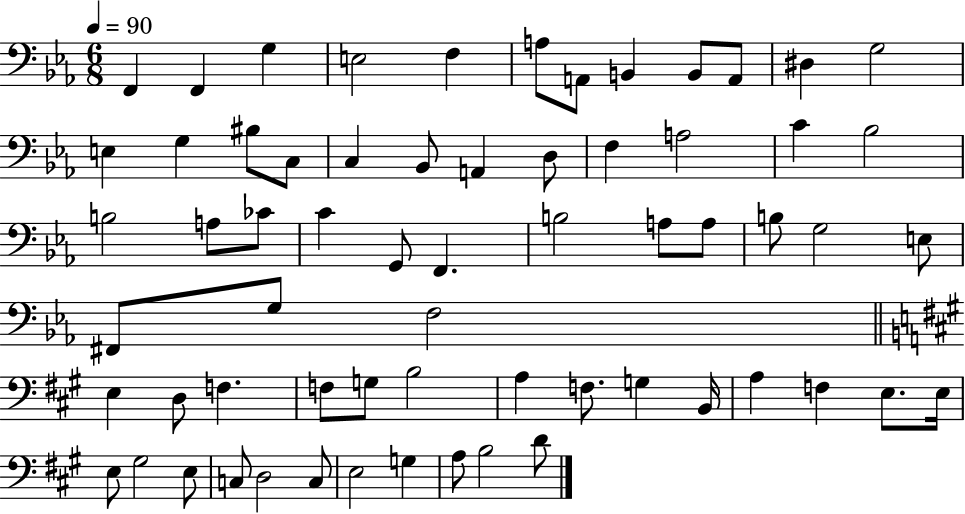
X:1
T:
M:6/8
L:1/8
Q:1/4=90
K:Eb clef=bass
F,,2 F,,2 G,2 | =E,4 F,2 | =A, =A,, =B,,2 =B,, =A,, | ^D,2 G,4 |
=E,2 G,2 ^B, C, | C,2 B,, =A,,2 D, | F,2 =A,4 | C2 B,4 |
=B,4 =A, _C | C2 G,, F,,3 | =B,4 =A, =A, | =B, G,4 =E, |
^F,, G, =F,4 ||
K:A clef=bass
E,2 D, =F,3 | =F, =G, B,4 | A,2 =F,3/2 =G,2 B,,/2 | A,2 =F,2 E,3/2 E,/2 |
E, G,4 E, | =C, D,4 =C, | E,4 =G,2 | A, B,4 D |]